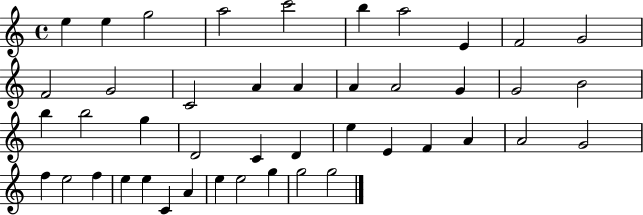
X:1
T:
M:C
L:1/8
K:C
e2 e2 g4 | a4 c'4 | b2 a4 E2 | F4 G4 |
F4 G4 | C4 A2 A2 | A2 A4 G2 | G4 B4 |
b2 b4 g2 | D4 C2 D2 | e2 E2 F2 A2 | A4 G4 |
f2 e4 f2 | e2 e2 C2 A2 | e2 e4 g2 | g4 g4 |]